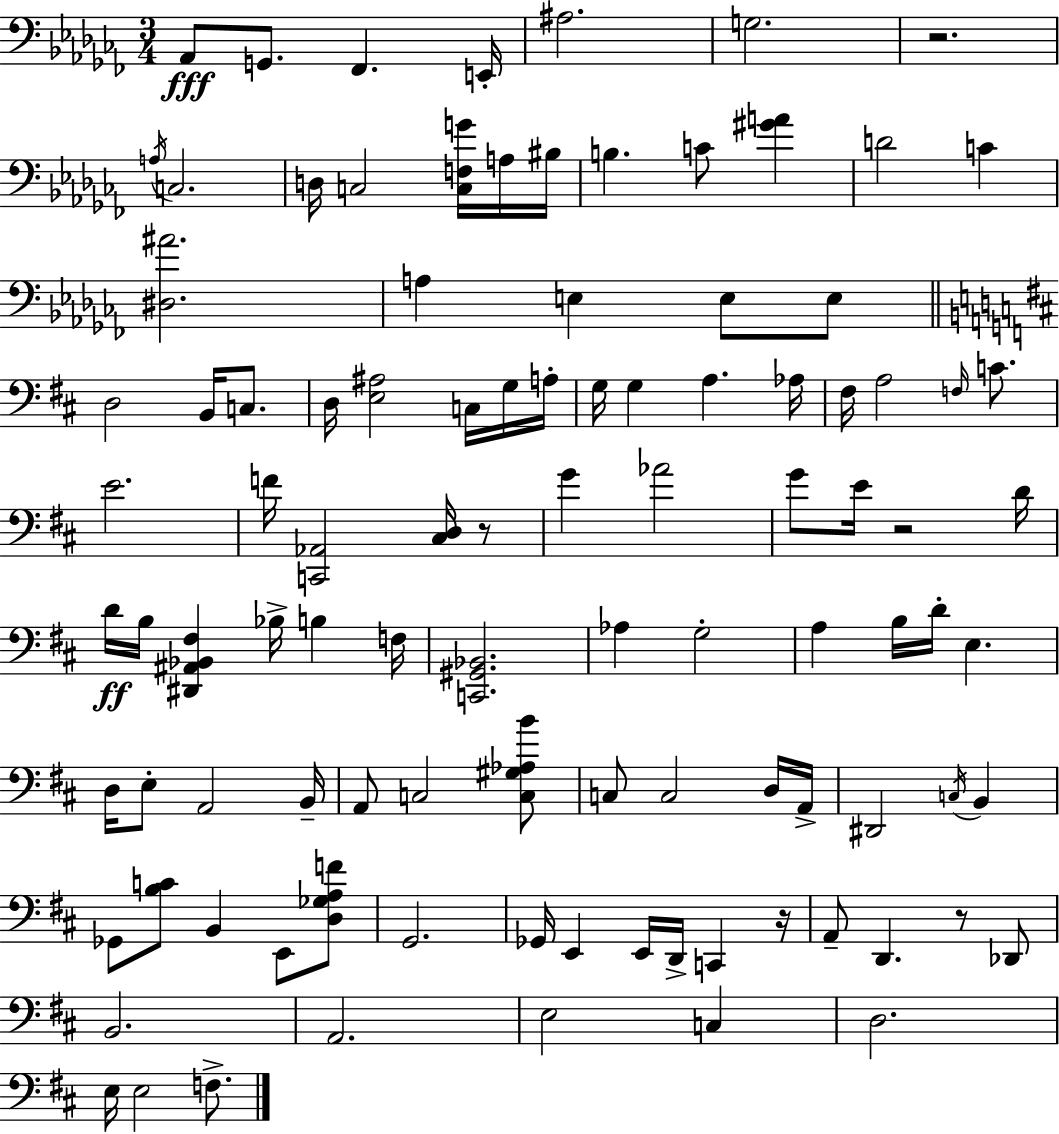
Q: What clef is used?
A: bass